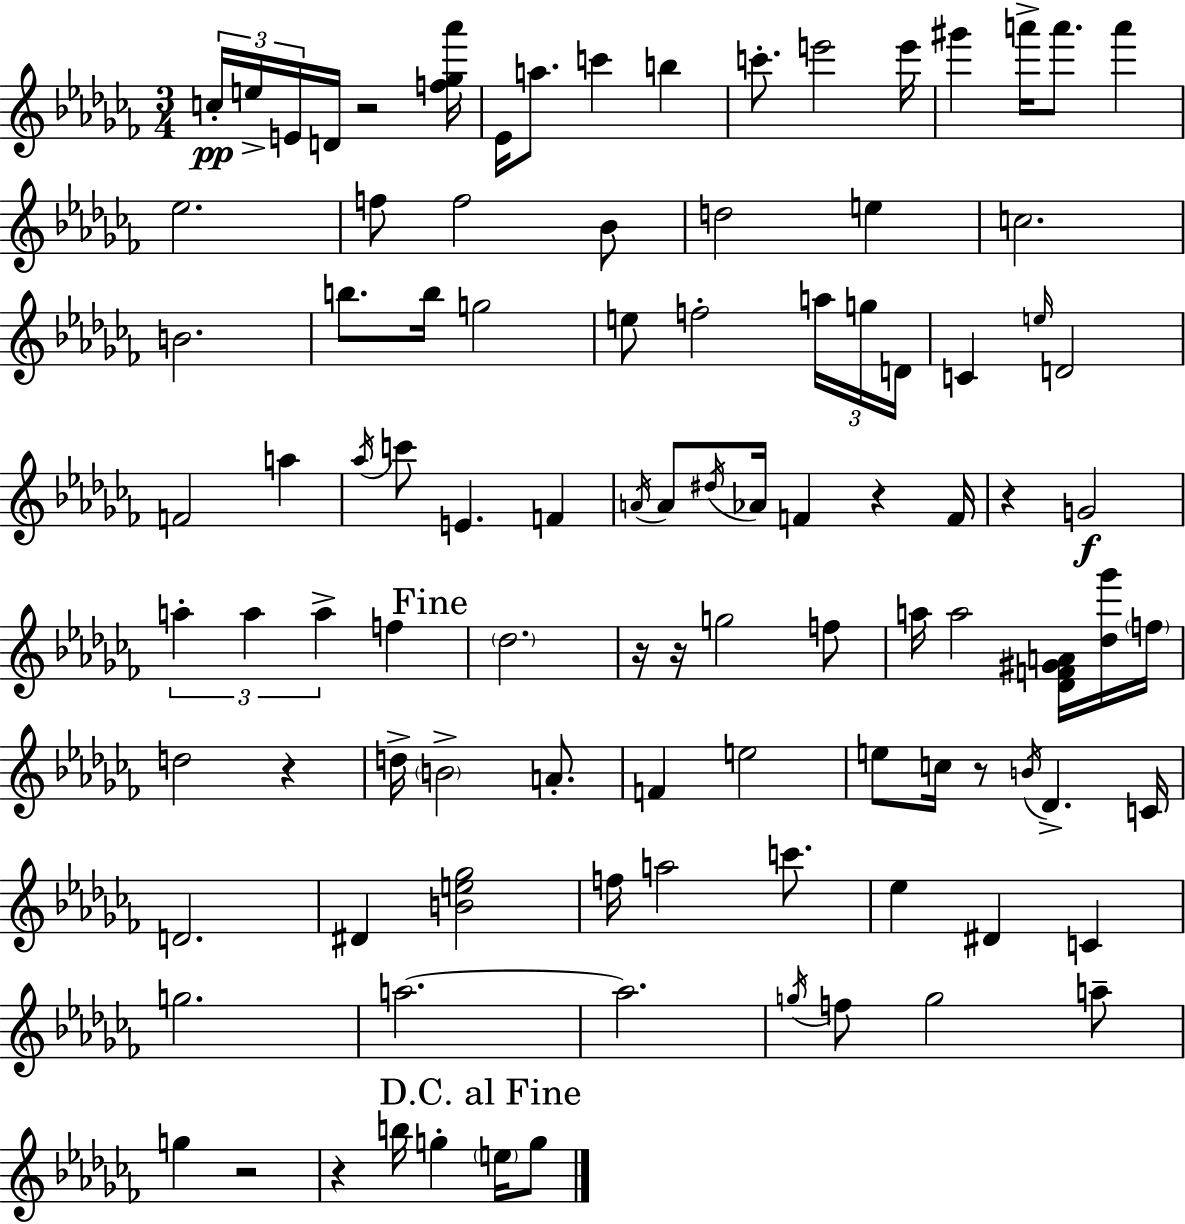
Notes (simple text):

3(C5/s E5/s E4/s) D4/s R/h [F5,Gb5,Ab6]/s Eb4/s A5/e. C6/q B5/q C6/e. E6/h E6/s G#6/q A6/s A6/e. A6/q Eb5/h. F5/e F5/h Bb4/e D5/h E5/q C5/h. B4/h. B5/e. B5/s G5/h E5/e F5/h 3(A5/s G5/s D4/s) C4/q {E5/s} D4/h F4/h A5/q {Ab5/s} C6/e E4/q. F4/q {A4/s} A4/e {D#5/s} Ab4/s F4/q R/q F4/s R/q G4/h 3(A5/q A5/q A5/q) F5/q Db5/h. R/s R/s G5/h F5/e A5/s A5/h [Db4,F4,G#4,A4]/s [Db5,Gb6]/s F5/s D5/h R/q D5/s B4/h A4/e. F4/q E5/h E5/e C5/s R/e {B4/s} Db4/q. C4/s D4/h. D#4/q [B4,E5,Gb5]/h F5/s A5/h C6/e. Eb5/q D#4/q C4/q G5/h. A5/h. A5/h. {G5/s} F5/e G5/h A5/e G5/q R/h R/q B5/s G5/q E5/s G5/e